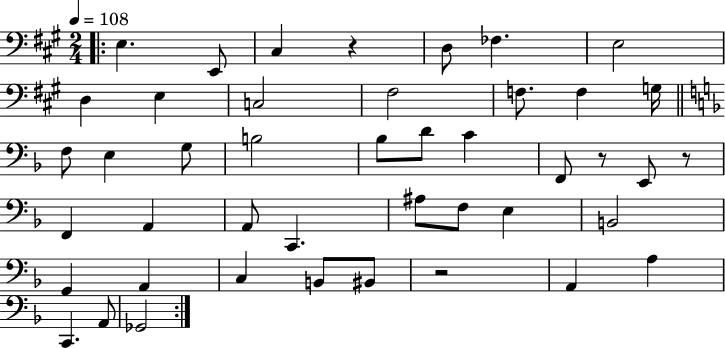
{
  \clef bass
  \numericTimeSignature
  \time 2/4
  \key a \major
  \tempo 4 = 108
  \repeat volta 2 { \bar ".|:" e4. e,8 | cis4 r4 | d8 fes4. | e2 | \break d4 e4 | c2 | fis2 | f8. f4 g16 | \break \bar "||" \break \key f \major f8 e4 g8 | b2 | bes8 d'8 c'4 | f,8 r8 e,8 r8 | \break f,4 a,4 | a,8 c,4. | ais8 f8 e4 | b,2 | \break g,4 a,4 | c4 b,8 bis,8 | r2 | a,4 a4 | \break c,4. a,8 | ges,2 | }
}